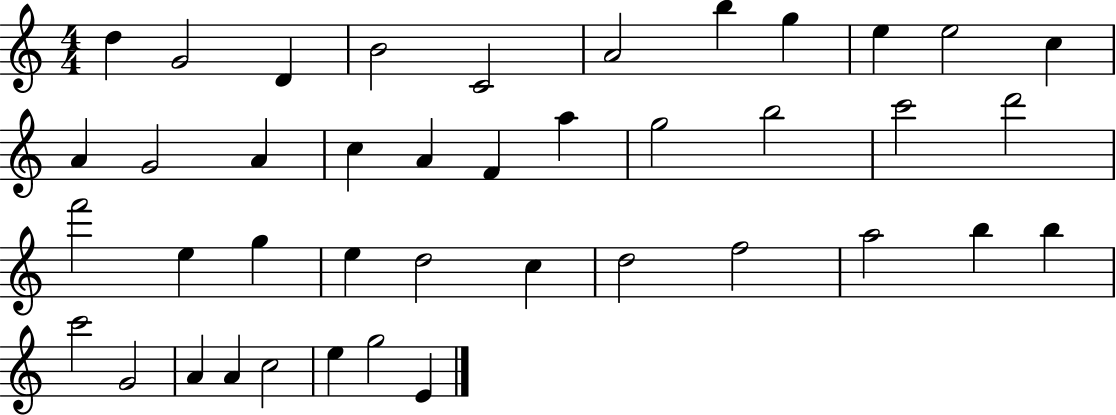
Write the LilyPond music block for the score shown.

{
  \clef treble
  \numericTimeSignature
  \time 4/4
  \key c \major
  d''4 g'2 d'4 | b'2 c'2 | a'2 b''4 g''4 | e''4 e''2 c''4 | \break a'4 g'2 a'4 | c''4 a'4 f'4 a''4 | g''2 b''2 | c'''2 d'''2 | \break f'''2 e''4 g''4 | e''4 d''2 c''4 | d''2 f''2 | a''2 b''4 b''4 | \break c'''2 g'2 | a'4 a'4 c''2 | e''4 g''2 e'4 | \bar "|."
}